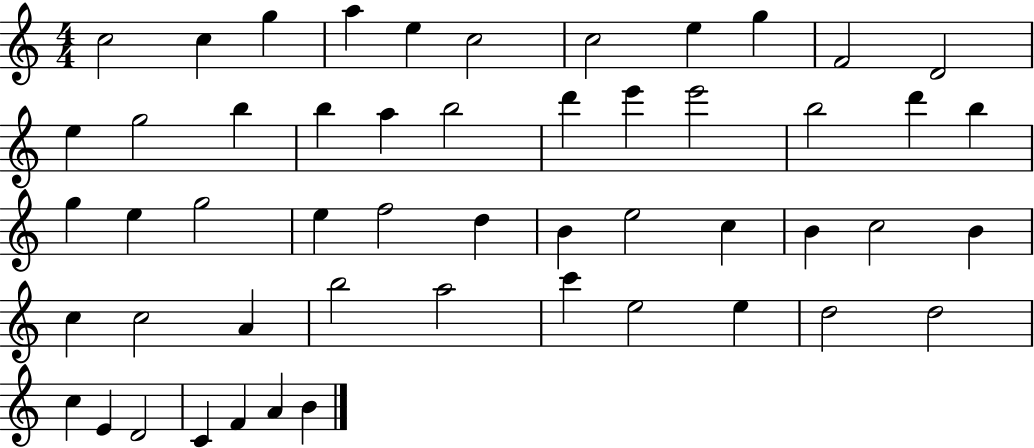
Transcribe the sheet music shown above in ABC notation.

X:1
T:
M:4/4
L:1/8
K:C
c4 c2 g2 | a2 e2 c4 | c4 e2 g2 | F4 D4 |
e2 g4 b2 | b2 a2 b4 | d'2 e'2 e'4 | b4 d'2 b2 |
g2 e2 g4 | e2 f4 d2 | B2 e4 c2 | B2 c4 B2 |
c2 c4 A2 | b4 a4 | c'2 e4 e2 | d4 d4 |
c2 E2 D4 | C2 F2 A2 B2 |]